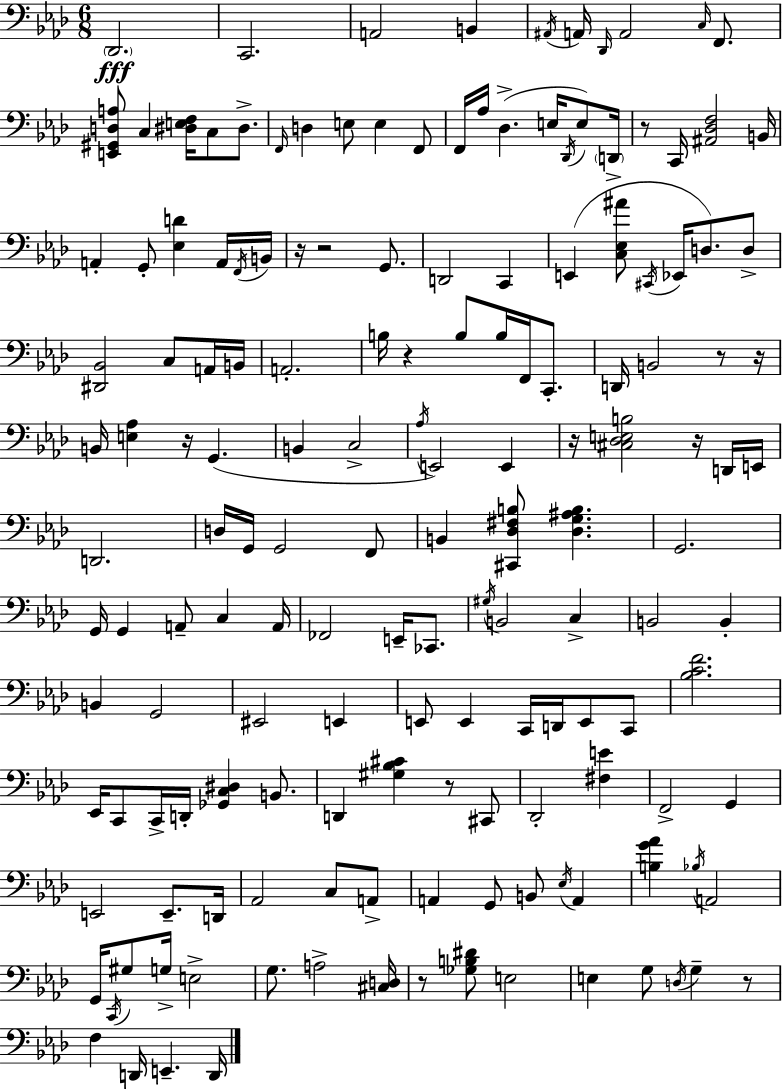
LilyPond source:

{
  \clef bass
  \numericTimeSignature
  \time 6/8
  \key f \minor
  \parenthesize des,2.\fff | c,2. | a,2 b,4 | \acciaccatura { ais,16 } a,16 \grace { des,16 } a,2 \grace { c16 } f,8. | \break <e, gis, d a>8 c4 <dis e f>16 c8 dis8.-> | \grace { f,16 } d4 e8 e4 f,8 | f,16 aes16 des4.->( e16 \acciaccatura { des,16 } e8) \parenthesize d,16-> | r8 c,16 <ais, des f>2 b,16 | \break a,4-. g,8-. <ees d'>4 a,16 \acciaccatura { f,16 } b,16 | r16 r2 g,8. | d,2 c,4 | e,4( <c ees ais'>8 \acciaccatura { cis,16 } ees,16 d8.) d8-> | \break <dis, bes,>2 c8 a,16 b,16 | a,2.-. | b16 r4 b8 b16 f,16 c,8.-. | d,16 b,2 r8 r16 | \break b,16 <e aes>4 r16 g,4.( | b,4 c2-> | \acciaccatura { aes16 }) e,2 e,4 | r16 <cis des e b>2 r16 d,16 e,16 | \break d,2. | d16 g,16 g,2 f,8 | b,4 <cis, des fis b>8 <des g ais b>4. | g,2. | \break g,16 g,4 a,8-- c4 a,16 | fes,2 e,16-- ces,8. | \acciaccatura { gis16 } b,2 c4-> | b,2 b,4-. | \break b,4 g,2 | eis,2 e,4 | e,8 e,4 c,16 d,16 e,8 c,8 | <bes c' f'>2. | \break ees,16 c,8 c,16-> d,16-. <ges, c dis>4 b,8. | d,4 <gis bes cis'>4 r8 cis,8 | des,2-. <fis e'>4 | f,2-> g,4 | \break e,2 e,8.-- d,16 | aes,2 c8 a,8-> | a,4 g,8 b,8 \acciaccatura { ees16 } a,4 | <b g' aes'>4 \acciaccatura { bes16 } a,2 | \break g,16 \acciaccatura { c,16 } gis8 g16-> e2-> | g8. a2-> <cis d>16 | r8 <ges b dis'>8 e2 | e4 g8 \acciaccatura { d16 } g4-- r8 | \break f4 d,16 e,4.-- d,16 | \bar "|."
}